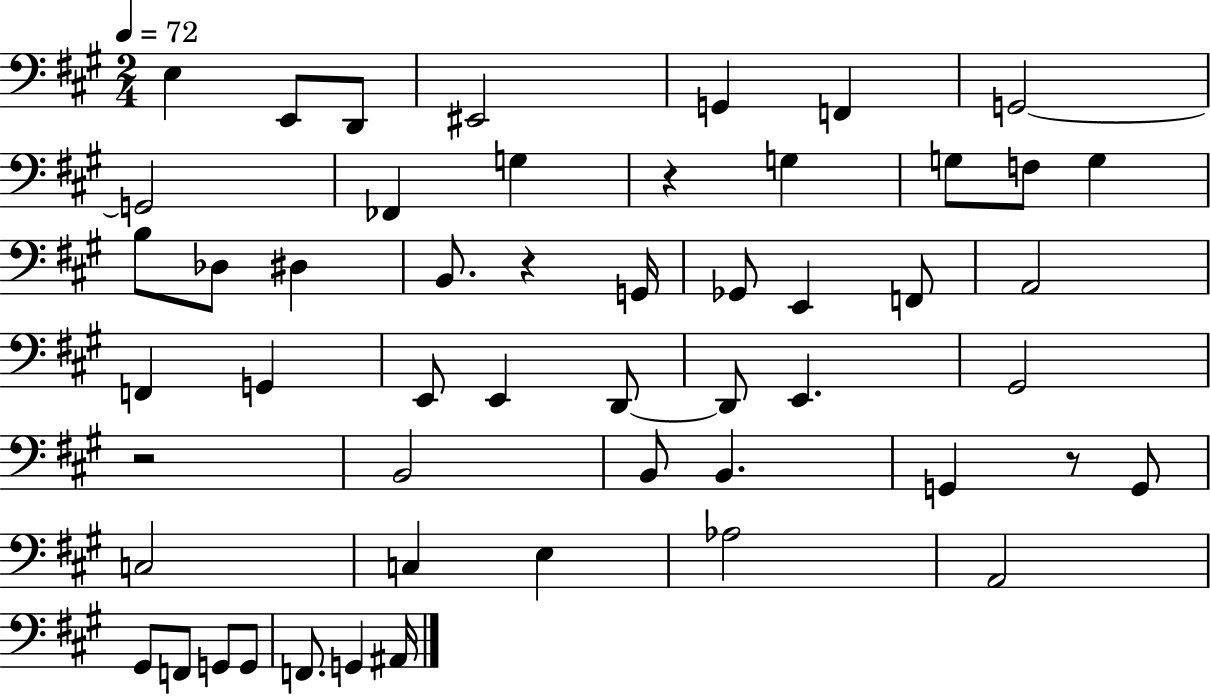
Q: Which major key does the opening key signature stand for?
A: A major